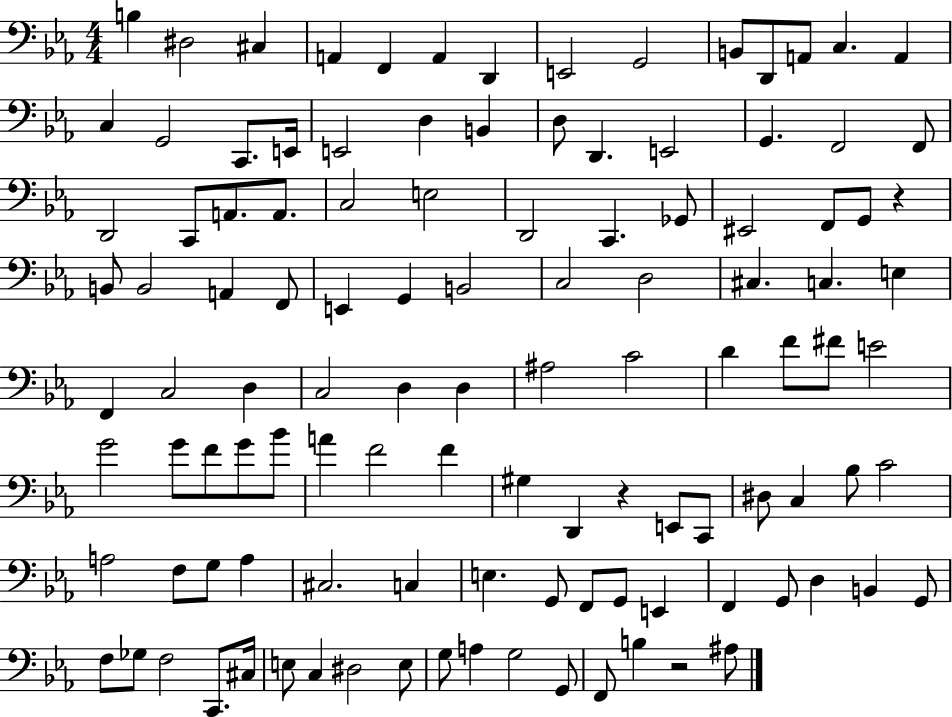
{
  \clef bass
  \numericTimeSignature
  \time 4/4
  \key ees \major
  b4 dis2 cis4 | a,4 f,4 a,4 d,4 | e,2 g,2 | b,8 d,8 a,8 c4. a,4 | \break c4 g,2 c,8. e,16 | e,2 d4 b,4 | d8 d,4. e,2 | g,4. f,2 f,8 | \break d,2 c,8 a,8. a,8. | c2 e2 | d,2 c,4. ges,8 | eis,2 f,8 g,8 r4 | \break b,8 b,2 a,4 f,8 | e,4 g,4 b,2 | c2 d2 | cis4. c4. e4 | \break f,4 c2 d4 | c2 d4 d4 | ais2 c'2 | d'4 f'8 fis'8 e'2 | \break g'2 g'8 f'8 g'8 bes'8 | a'4 f'2 f'4 | gis4 d,4 r4 e,8 c,8 | dis8 c4 bes8 c'2 | \break a2 f8 g8 a4 | cis2. c4 | e4. g,8 f,8 g,8 e,4 | f,4 g,8 d4 b,4 g,8 | \break f8 ges8 f2 c,8. cis16 | e8 c4 dis2 e8 | g8 a4 g2 g,8 | f,8 b4 r2 ais8 | \break \bar "|."
}